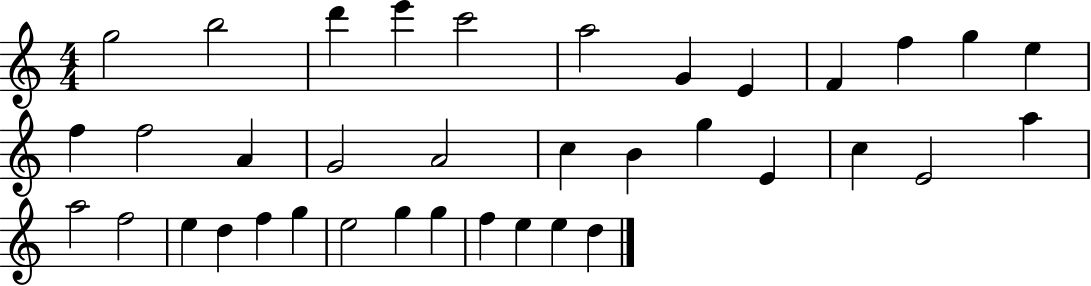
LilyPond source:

{
  \clef treble
  \numericTimeSignature
  \time 4/4
  \key c \major
  g''2 b''2 | d'''4 e'''4 c'''2 | a''2 g'4 e'4 | f'4 f''4 g''4 e''4 | \break f''4 f''2 a'4 | g'2 a'2 | c''4 b'4 g''4 e'4 | c''4 e'2 a''4 | \break a''2 f''2 | e''4 d''4 f''4 g''4 | e''2 g''4 g''4 | f''4 e''4 e''4 d''4 | \break \bar "|."
}